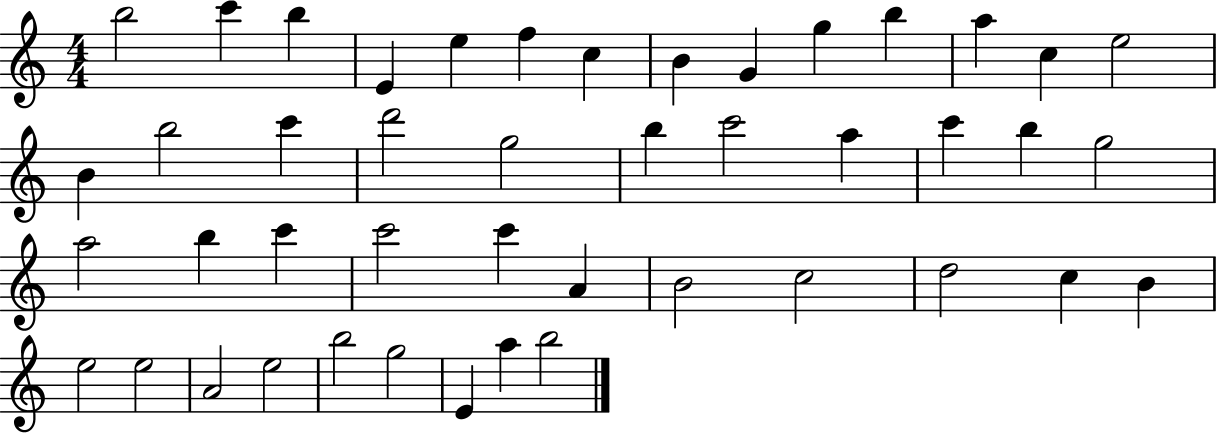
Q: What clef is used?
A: treble